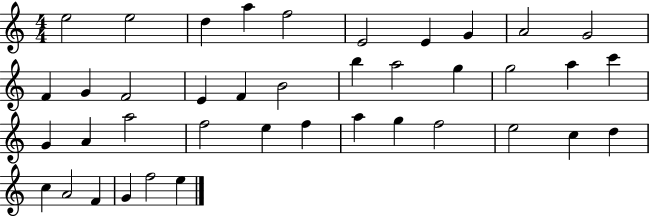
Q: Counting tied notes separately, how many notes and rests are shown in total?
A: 40